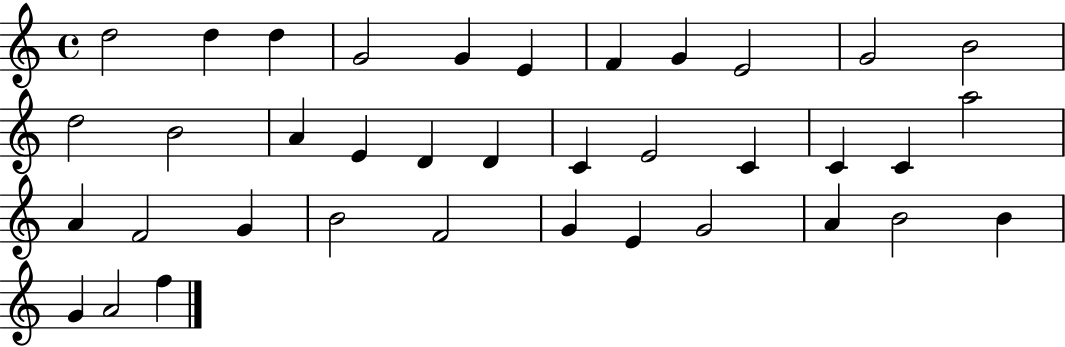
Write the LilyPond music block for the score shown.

{
  \clef treble
  \time 4/4
  \defaultTimeSignature
  \key c \major
  d''2 d''4 d''4 | g'2 g'4 e'4 | f'4 g'4 e'2 | g'2 b'2 | \break d''2 b'2 | a'4 e'4 d'4 d'4 | c'4 e'2 c'4 | c'4 c'4 a''2 | \break a'4 f'2 g'4 | b'2 f'2 | g'4 e'4 g'2 | a'4 b'2 b'4 | \break g'4 a'2 f''4 | \bar "|."
}